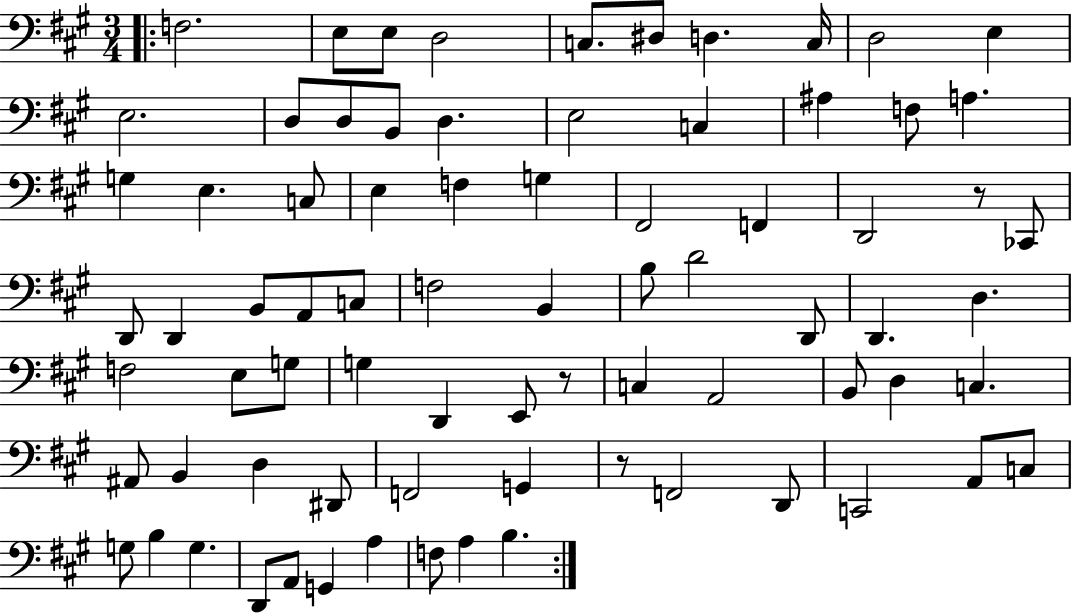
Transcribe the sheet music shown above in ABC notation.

X:1
T:
M:3/4
L:1/8
K:A clef=bass
|: =F,6 | E, E, D,4 | =C,3/2 ^D, =D,3 =C,/2 | D,4 E,2 |
E,6 | D, D, B,, D,3 | E,4 =C,2 | ^A,2 =F, =A,3 |
=G,2 E,3 =C, | E,2 =F,2 =G,2 | F,,4 =F,,2 | D,,4 z _C,, |
D,, D,,2 B,, A,, =C, | =F,4 B,,2 | B, D4 D,, | D,,3 D,3 |
=F,4 E, =G, | =G,2 D,,2 E,, z | =C,2 A,,4 | B,, D,2 =C,3 |
^A,, B,,2 D,2 ^D,, | =F,,4 =G,,2 | z =F,,4 D,, | =C,,4 A,, =C, |
=G, B,2 =G,3 | D,, A,, =G,,2 A,2 | =F, A,2 B,3 :|